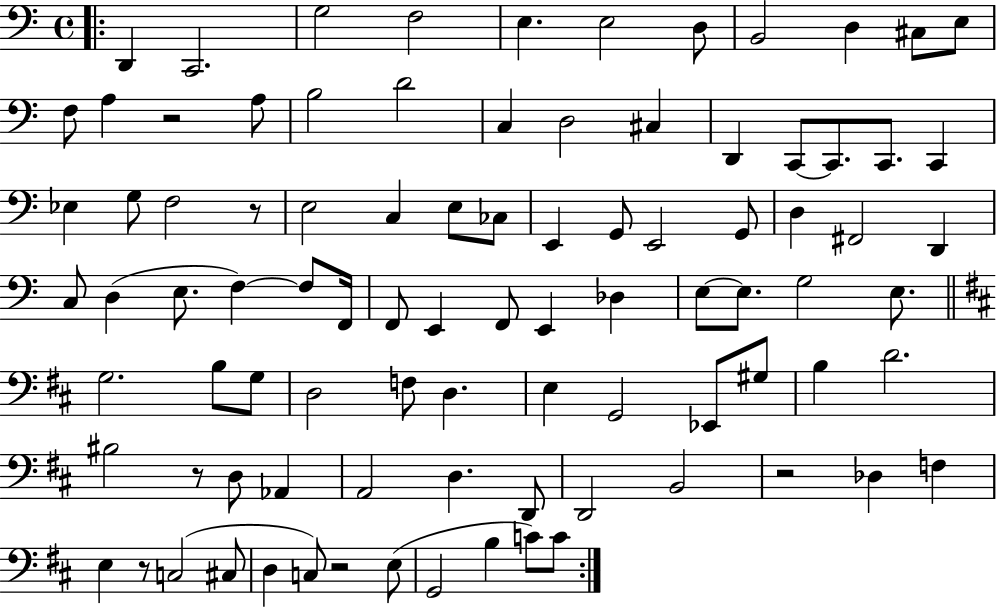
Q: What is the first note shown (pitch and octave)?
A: D2